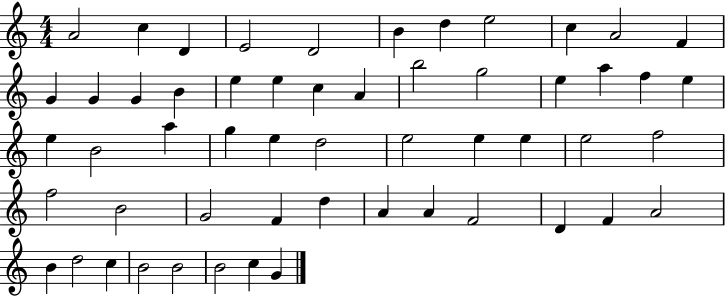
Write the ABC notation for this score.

X:1
T:
M:4/4
L:1/8
K:C
A4 c2 D2 | E4 D4 | B2 d2 e4 | c2 A4 F2 |
G2 G2 G2 B2 | e2 e2 c2 A2 | b4 g4 | e2 a2 f2 e2 |
e2 B4 a2 | g2 e2 d4 | e4 e2 e2 | e4 f4 |
f4 B4 | G4 F2 d2 | A2 A2 F4 | D2 F2 A4 |
B2 d4 c2 | B4 B4 | B4 c2 G2 |]